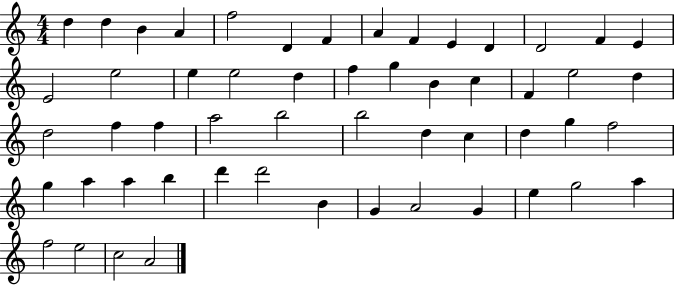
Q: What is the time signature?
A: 4/4